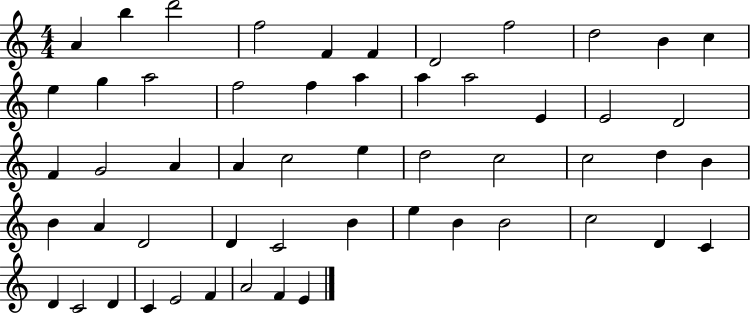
A4/q B5/q D6/h F5/h F4/q F4/q D4/h F5/h D5/h B4/q C5/q E5/q G5/q A5/h F5/h F5/q A5/q A5/q A5/h E4/q E4/h D4/h F4/q G4/h A4/q A4/q C5/h E5/q D5/h C5/h C5/h D5/q B4/q B4/q A4/q D4/h D4/q C4/h B4/q E5/q B4/q B4/h C5/h D4/q C4/q D4/q C4/h D4/q C4/q E4/h F4/q A4/h F4/q E4/q